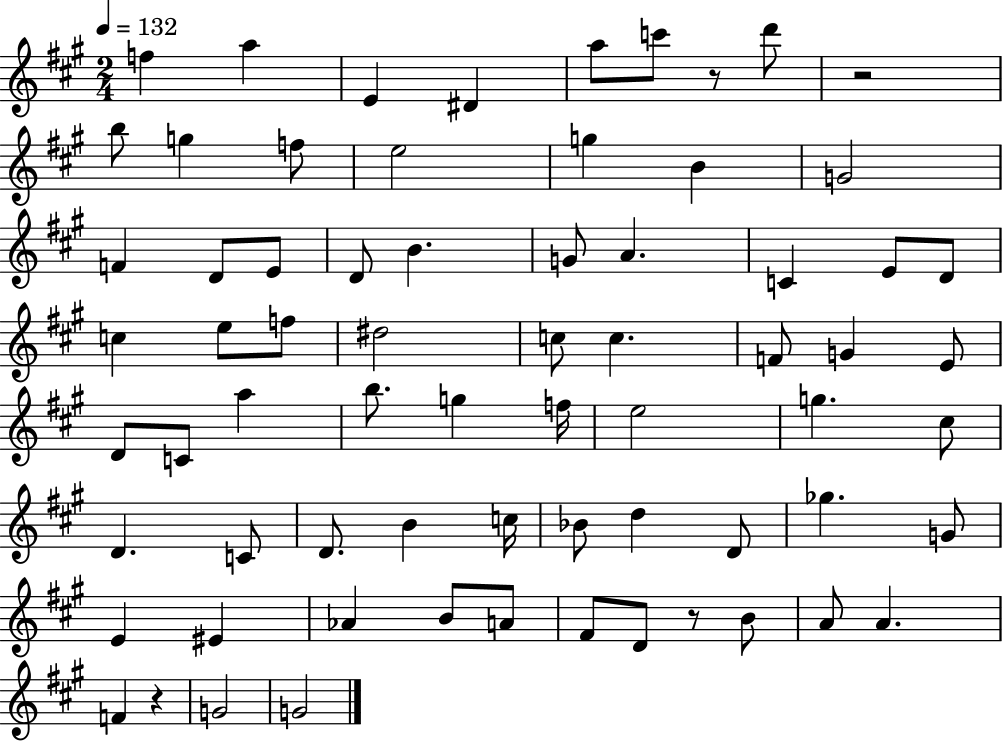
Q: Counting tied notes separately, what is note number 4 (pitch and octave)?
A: D#4